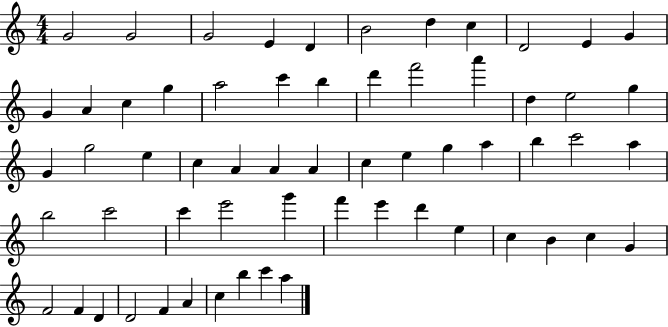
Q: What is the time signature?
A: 4/4